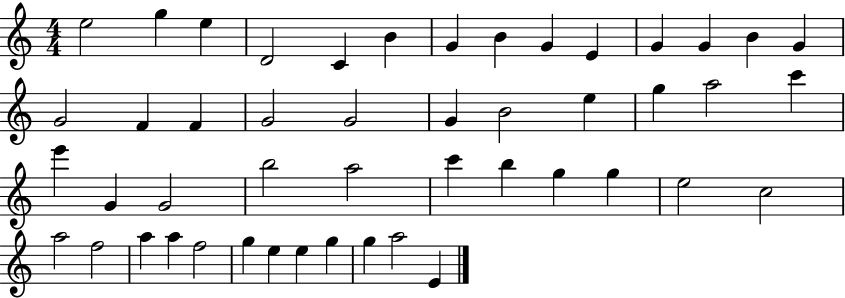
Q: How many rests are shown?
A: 0